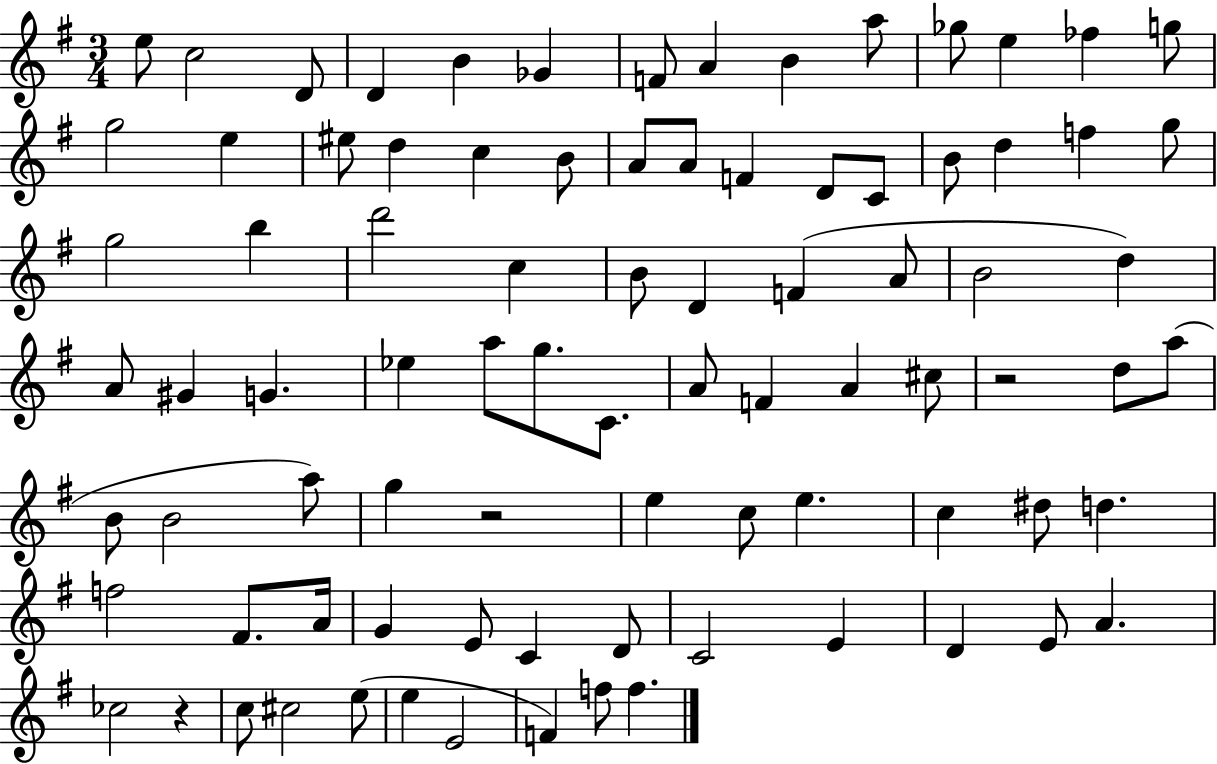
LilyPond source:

{
  \clef treble
  \numericTimeSignature
  \time 3/4
  \key g \major
  e''8 c''2 d'8 | d'4 b'4 ges'4 | f'8 a'4 b'4 a''8 | ges''8 e''4 fes''4 g''8 | \break g''2 e''4 | eis''8 d''4 c''4 b'8 | a'8 a'8 f'4 d'8 c'8 | b'8 d''4 f''4 g''8 | \break g''2 b''4 | d'''2 c''4 | b'8 d'4 f'4( a'8 | b'2 d''4) | \break a'8 gis'4 g'4. | ees''4 a''8 g''8. c'8. | a'8 f'4 a'4 cis''8 | r2 d''8 a''8( | \break b'8 b'2 a''8) | g''4 r2 | e''4 c''8 e''4. | c''4 dis''8 d''4. | \break f''2 fis'8. a'16 | g'4 e'8 c'4 d'8 | c'2 e'4 | d'4 e'8 a'4. | \break ces''2 r4 | c''8 cis''2 e''8( | e''4 e'2 | f'4) f''8 f''4. | \break \bar "|."
}